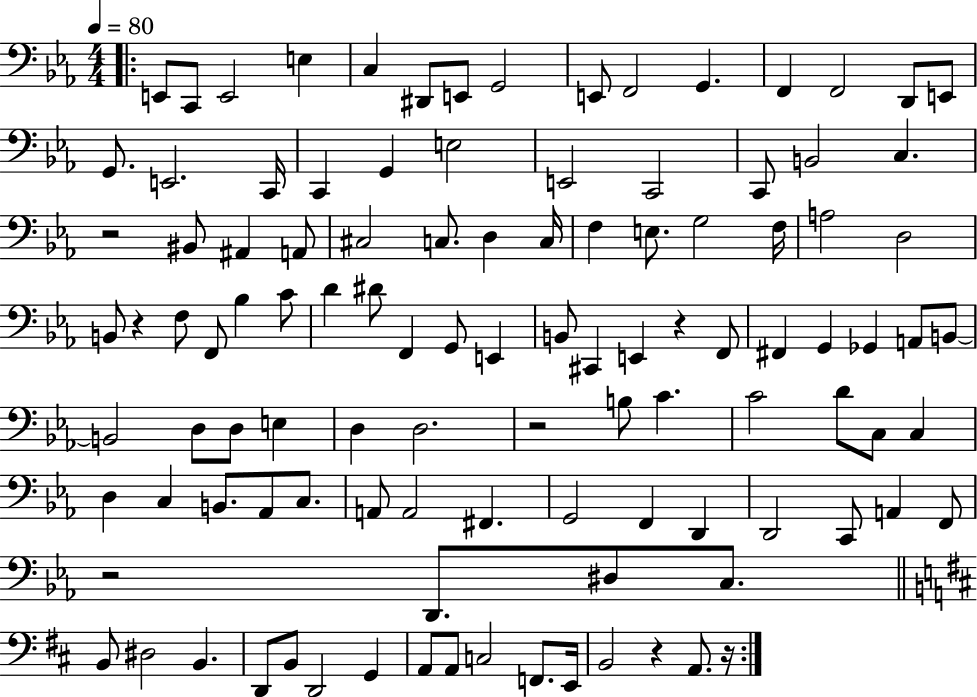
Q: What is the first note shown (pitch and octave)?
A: E2